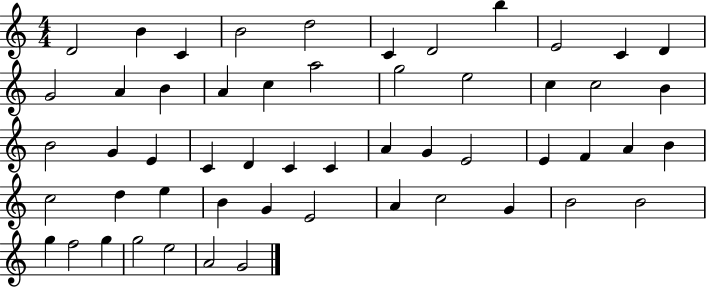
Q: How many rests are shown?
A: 0